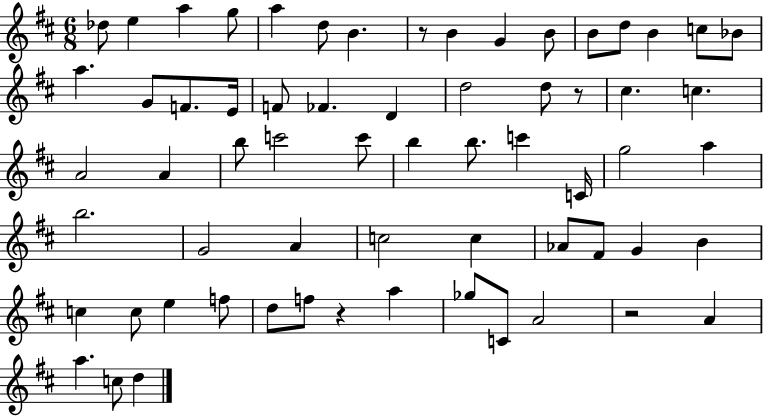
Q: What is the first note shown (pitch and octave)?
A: Db5